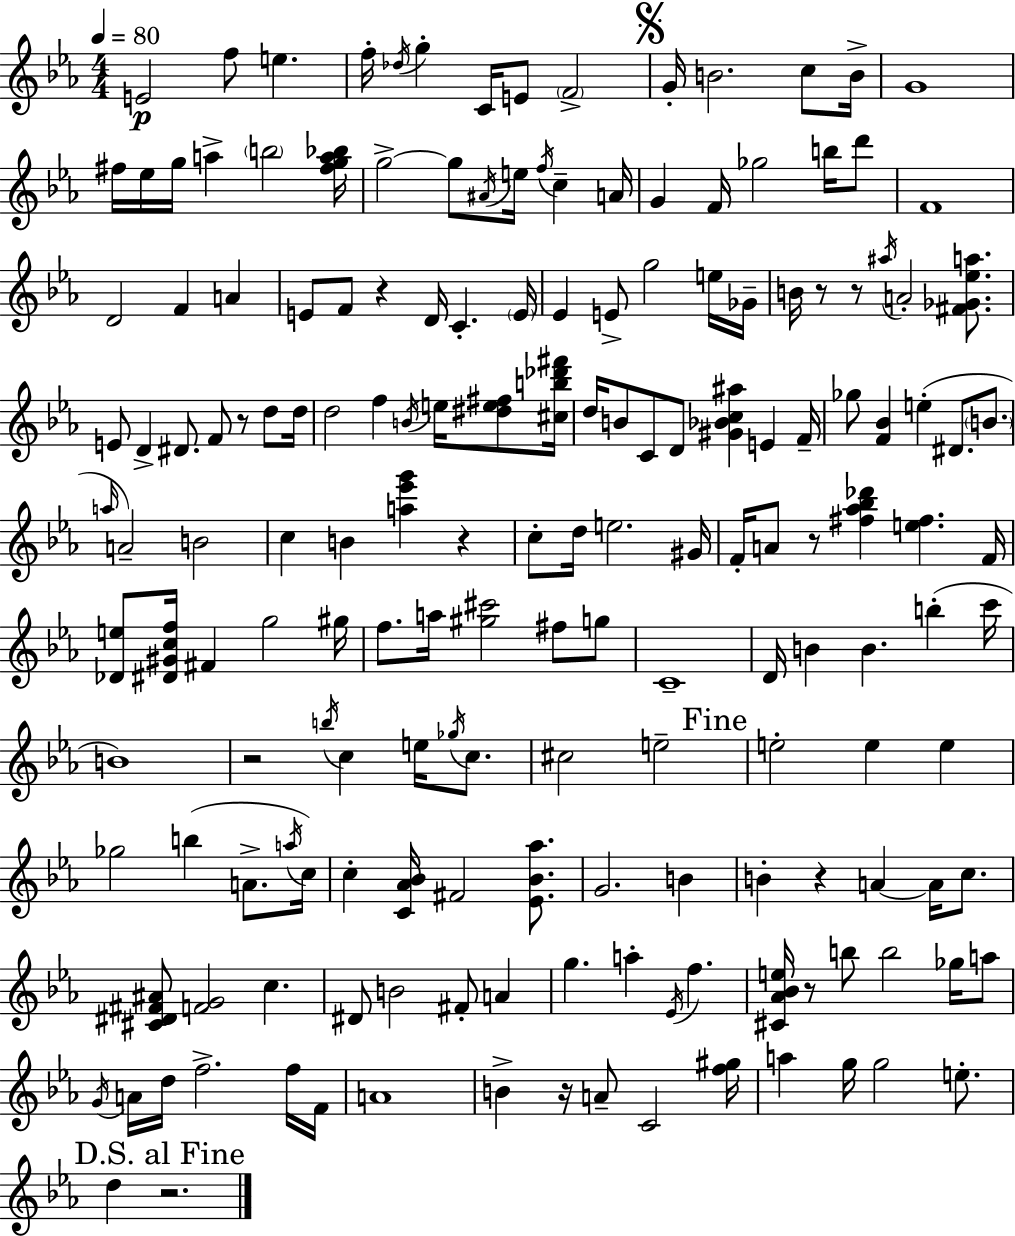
{
  \clef treble
  \numericTimeSignature
  \time 4/4
  \key ees \major
  \tempo 4 = 80
  e'2\p f''8 e''4. | f''16-. \acciaccatura { des''16 } g''4-. c'16 e'8 \parenthesize f'2-> | \mark \markup { \musicglyph "scripts.segno" } g'16-. b'2. c''8 b'16-> | g'1 | \break fis''16 ees''16 g''16 a''4-> \parenthesize b''2 <fis'' g'' a'' bes''>16 | g''2->~ g''8 \acciaccatura { ais'16 } e''16 \acciaccatura { f''16 } c''4-- a'16 | g'4 f'16 ges''2 b''16 d'''8 | f'1 | \break d'2 f'4 a'4 | e'8 f'8 r4 d'16 c'4.-. \parenthesize e'16 | ees'4 e'8-> g''2 e''16 ges'16-- | b'16 r8 r8 \acciaccatura { ais''16 } a'2-. <fis' ges' ees'' a''>8. | \break e'8 d'4-> dis'8. f'8 r8 d''8 d''16 | d''2 f''4 \acciaccatura { b'16 } e''16 <dis'' e'' fis''>8 <cis'' b'' des''' fis'''>16 | d''16 b'8 c'8 d'8 <gis' bes' c'' ais''>4 e'4 f'16-- | ges''8 <f' bes'>4 e''4-.( dis'8. \parenthesize b'8. | \break \grace { a''16 } a'2--) b'2 | c''4 b'4 <a'' ees''' g'''>4 r4 | c''8-. d''16 e''2. gis'16 | f'16-. a'8 r8 <fis'' aes'' bes'' des'''>4 <e'' fis''>4. f'16 | \break <des' e''>8 <dis' gis' c'' f''>16 fis'4 g''2 gis''16 | f''8. a''16 <gis'' cis'''>2 fis''8 g''8 | c'1-- | d'16 b'4 b'4. b''4-.( c'''16 | \break b'1) | r2 \acciaccatura { b''16 } c''4 e''16 \acciaccatura { ges''16 } c''8. | cis''2 e''2-- | \once \override Score.RehearsalMark.break-visibility = #begin-of-line-invisible \once \override Score.RehearsalMark.self-alignment-X = #RIGHT \mark "Fine" e''2-. e''4 e''4 | \break ges''2 b''4( a'8.-> \acciaccatura { a''16 }) c''16 | c''4-. <c' aes' bes'>16 fis'2 <ees' bes' aes''>8. | g'2. b'4 | b'4-. r4 a'4~ a'16 c''8. | \break <cis' dis' fis' ais'>8 <f' g'>2 c''4. | dis'8 b'2 fis'8-. a'4 | g''4. a''4-. \acciaccatura { ees'16 } f''4. | <cis' aes' bes' e''>16 r8 b''8 b''2 ges''16 a''8 | \break \acciaccatura { g'16 } a'16 d''16 f''2.-> f''16 f'16 | a'1 | b'4-> r16 a'8-- c'2 <f'' gis''>16 | a''4 g''16 g''2 e''8.-. | \break d''4 r2. | \once \override Score.RehearsalMark.break-visibility = #begin-of-line-invisible \once \override Score.RehearsalMark.self-alignment-X = #RIGHT \mark "D.S. al Fine" \bar "|."
}